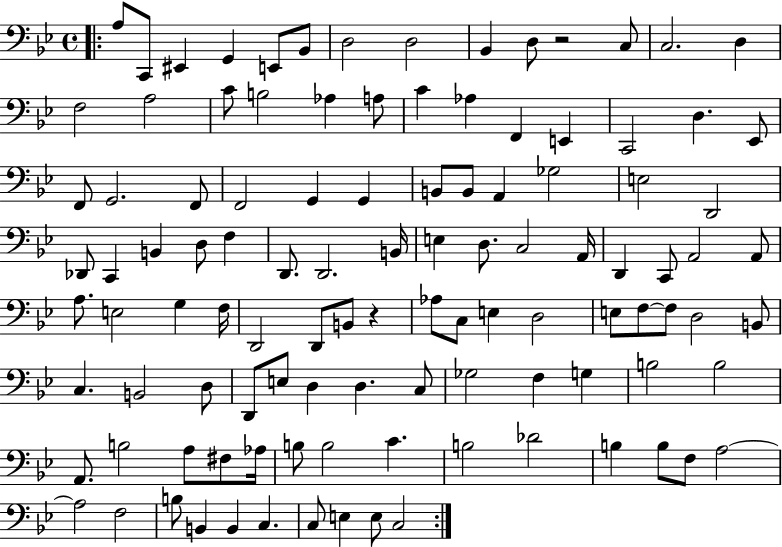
{
  \clef bass
  \time 4/4
  \defaultTimeSignature
  \key bes \major
  \repeat volta 2 { \bar ".|:" a8 c,8 eis,4 g,4 e,8 bes,8 | d2 d2 | bes,4 d8 r2 c8 | c2. d4 | \break f2 a2 | c'8 b2 aes4 a8 | c'4 aes4 f,4 e,4 | c,2 d4. ees,8 | \break f,8 g,2. f,8 | f,2 g,4 g,4 | b,8 b,8 a,4 ges2 | e2 d,2 | \break des,8 c,4 b,4 d8 f4 | d,8. d,2. b,16 | e4 d8. c2 a,16 | d,4 c,8 a,2 a,8 | \break a8. e2 g4 f16 | d,2 d,8 b,8 r4 | aes8 c8 e4 d2 | e8 f8~ f8 d2 b,8 | \break c4. b,2 d8 | d,8 e8 d4 d4. c8 | ges2 f4 g4 | b2 b2 | \break a,8. b2 a8 fis8 aes16 | b8 b2 c'4. | b2 des'2 | b4 b8 f8 a2~ | \break a2 f2 | b8 b,4 b,4 c4. | c8 e4 e8 c2 | }
}